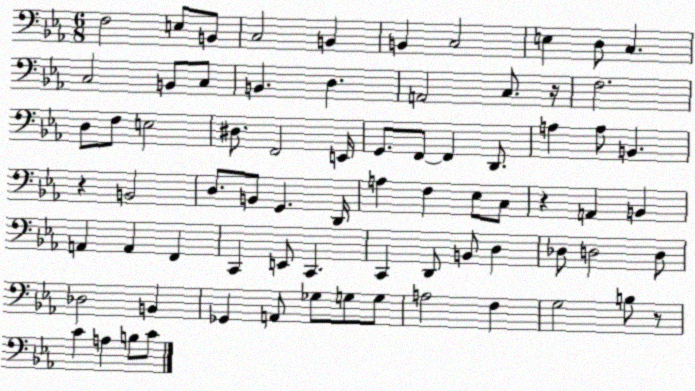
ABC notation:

X:1
T:
M:6/8
L:1/8
K:Eb clef=bass
F,4 =E, =B,, | C,4 =B,,2 | =B,,2 C,4 | =E,2 D, C,3 |
C,4 =B,, C, | =B,,3 D,3 | =A,,4 C,3/2 z/2 | F,6 |
D, F, =E,4 | ^D,3/2 F,,4 =E,,/2 | G,,3/2 F,,- F,,2 D,,3/2 | =A,2 =A, =B,,3 |
z2 =B,,4 | D,3/2 =B,, G,,3 D,,/2 | =A,2 F,2 E, C, | z2 =A,,2 =B,,2 |
=A,,2 =A,,2 F,,2 | C,,2 =E,, C,,3 | C,,2 D,, =B,, D,2 | _D, =D,4 =D, |
_D,4 =B,,2 | _G,,2 =A,, _G, =G, =G, | =A,4 F,2 | G,4 =B, z |
C2 =A,2 =B, C |]